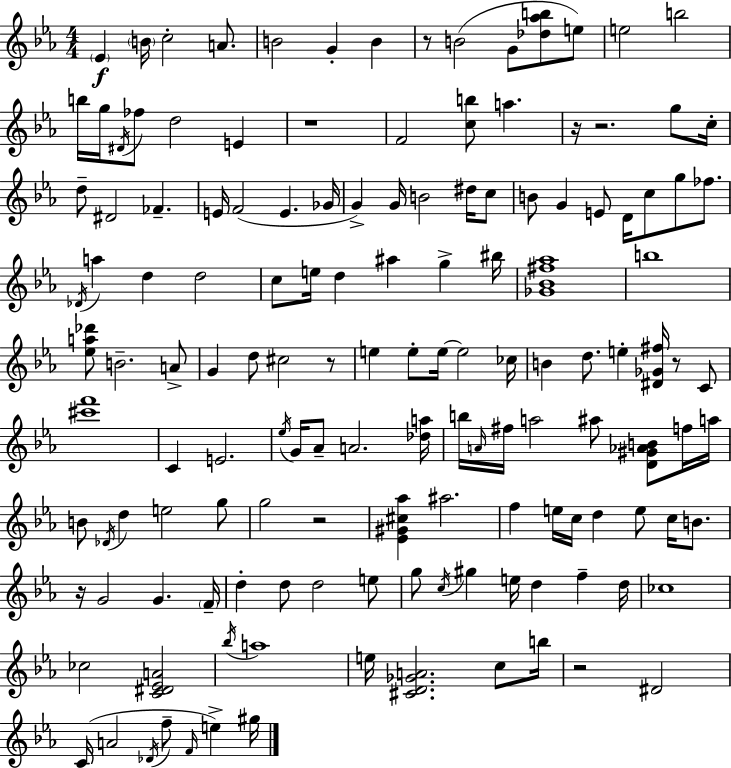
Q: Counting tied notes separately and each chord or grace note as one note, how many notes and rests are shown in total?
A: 142